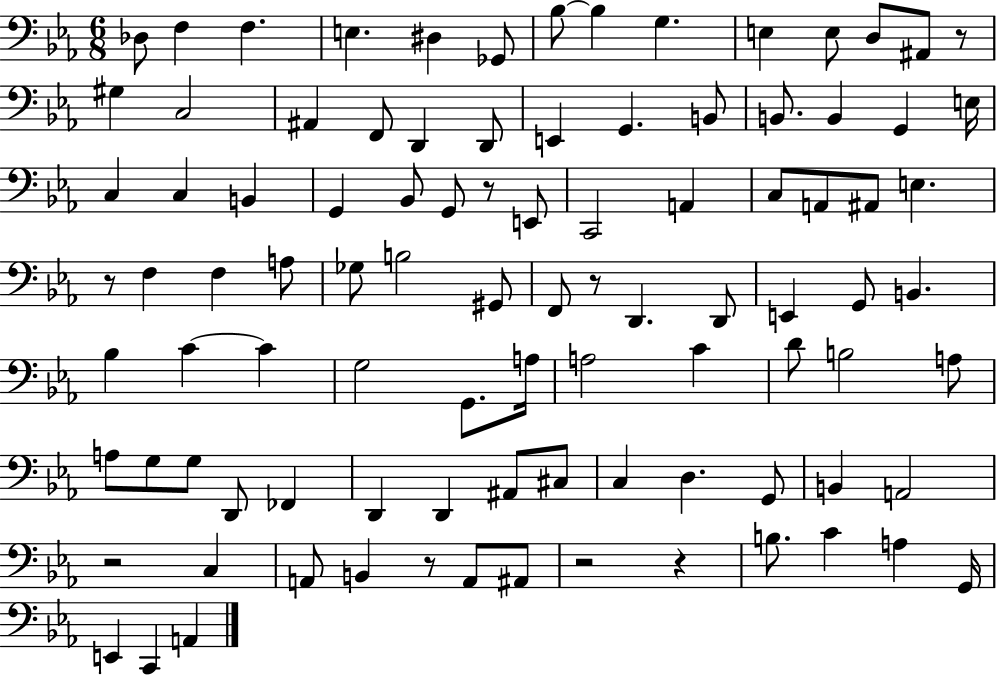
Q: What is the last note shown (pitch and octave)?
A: A2